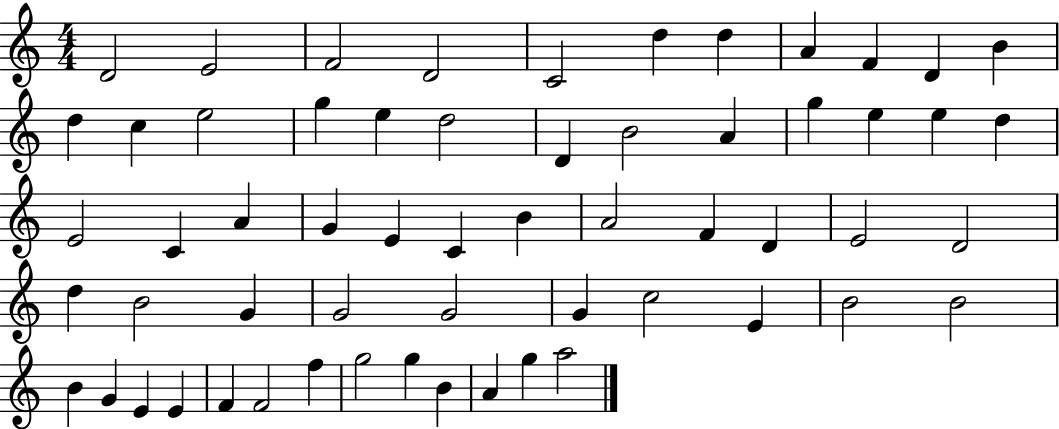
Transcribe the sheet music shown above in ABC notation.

X:1
T:
M:4/4
L:1/8
K:C
D4 E4 | F4 D4 | C4 d2 d2 | A2 F2 D2 B2 |
d2 c2 e4 | g2 e2 d4 | D2 B4 A2 | g2 e2 e2 d2 |
E4 C2 A2 | G2 E2 C2 B2 | A4 F2 D2 | E4 D4 |
d2 B4 G2 | G4 G4 | G2 c4 E2 | B4 B4 |
B2 G2 E2 E2 | F2 F4 f2 | g4 g2 B2 | A2 g2 a4 |]